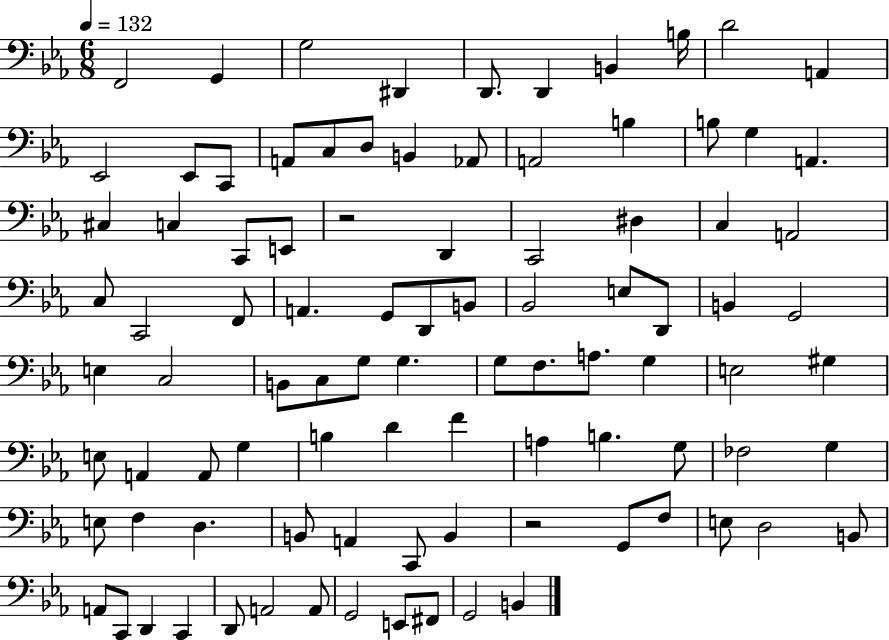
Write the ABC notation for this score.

X:1
T:
M:6/8
L:1/8
Q:1/4=132
K:Eb clef=bass
F,,4 G,,2 | G,4 ^D,,2 | D,,3/2 D,,2 =B,,2 =B,/2 | D4 =A,,2 |
E,,4 E,, C,, | =A,, C, D, =B,,2 _A,, | =A,,4 =B,2 | =B, G,2 =A,,3 |
^C,2 =C,2 =C,, =E,, | z4 D,,2 | C,,4 ^D,2 | C,2 =A,,4 |
C, C,,4 F,, | =A,,3 G,, D,, =B,, | B,,4 =E, D,, | =B,,2 G,,4 |
=E,2 C,4 | =B,, C, G, G,3 | G, F,3/2 =A,3/2 G,2 | =E,4 ^G,2 |
=E, =A,,2 =A,, G,2 | =B,2 D2 F2 | =A,2 =B,3 G, | _F,4 G,2 |
=E, F,2 D,3 | =B,, =A,,2 C,, =B,,2 | z4 G,, F, | =E, D,4 =B,, |
=A,, C,, D,,2 C,,2 | D,, =A,,4 =A,, | G,,4 =E,, ^F,, | G,,4 =B,,2 |]